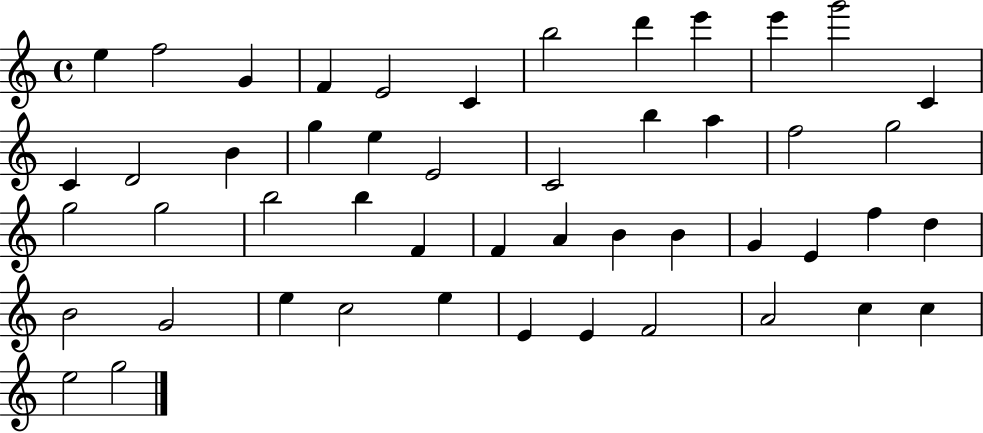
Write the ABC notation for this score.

X:1
T:
M:C
L:1/8
K:C
e2 f4 G2 | F2 E4 C2 | b4 d'2 e'2 | e'2 g'4 C2 |
C2 D4 B2 | g2 e2 E4 | C4 b2 a2 | f4 g4 |
g4 g4 | b4 b2 F2 | F2 A2 B2 B2 | G2 E2 f2 d2 |
B4 G4 | e2 c4 e2 | E2 E2 F4 | A4 c2 c2 |
e4 g4 |]